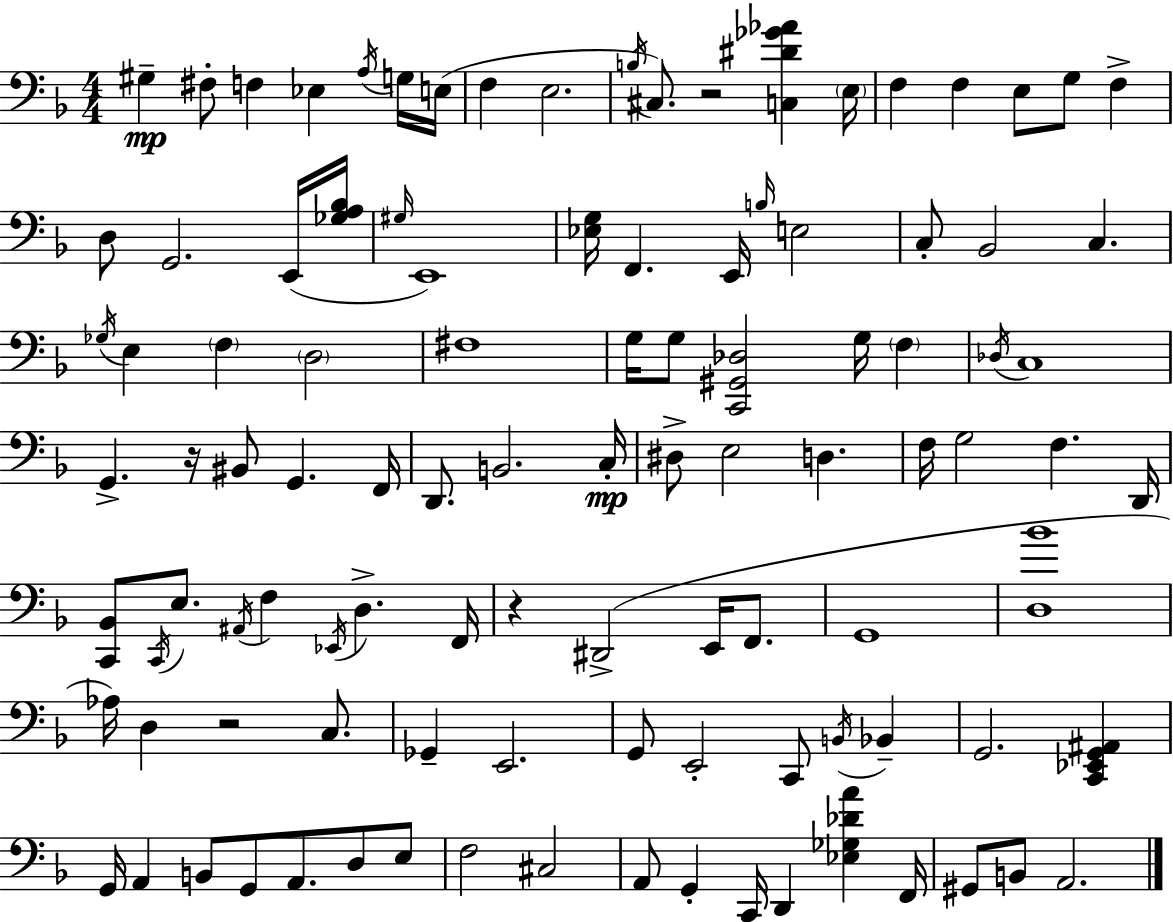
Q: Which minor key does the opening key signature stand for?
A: D minor